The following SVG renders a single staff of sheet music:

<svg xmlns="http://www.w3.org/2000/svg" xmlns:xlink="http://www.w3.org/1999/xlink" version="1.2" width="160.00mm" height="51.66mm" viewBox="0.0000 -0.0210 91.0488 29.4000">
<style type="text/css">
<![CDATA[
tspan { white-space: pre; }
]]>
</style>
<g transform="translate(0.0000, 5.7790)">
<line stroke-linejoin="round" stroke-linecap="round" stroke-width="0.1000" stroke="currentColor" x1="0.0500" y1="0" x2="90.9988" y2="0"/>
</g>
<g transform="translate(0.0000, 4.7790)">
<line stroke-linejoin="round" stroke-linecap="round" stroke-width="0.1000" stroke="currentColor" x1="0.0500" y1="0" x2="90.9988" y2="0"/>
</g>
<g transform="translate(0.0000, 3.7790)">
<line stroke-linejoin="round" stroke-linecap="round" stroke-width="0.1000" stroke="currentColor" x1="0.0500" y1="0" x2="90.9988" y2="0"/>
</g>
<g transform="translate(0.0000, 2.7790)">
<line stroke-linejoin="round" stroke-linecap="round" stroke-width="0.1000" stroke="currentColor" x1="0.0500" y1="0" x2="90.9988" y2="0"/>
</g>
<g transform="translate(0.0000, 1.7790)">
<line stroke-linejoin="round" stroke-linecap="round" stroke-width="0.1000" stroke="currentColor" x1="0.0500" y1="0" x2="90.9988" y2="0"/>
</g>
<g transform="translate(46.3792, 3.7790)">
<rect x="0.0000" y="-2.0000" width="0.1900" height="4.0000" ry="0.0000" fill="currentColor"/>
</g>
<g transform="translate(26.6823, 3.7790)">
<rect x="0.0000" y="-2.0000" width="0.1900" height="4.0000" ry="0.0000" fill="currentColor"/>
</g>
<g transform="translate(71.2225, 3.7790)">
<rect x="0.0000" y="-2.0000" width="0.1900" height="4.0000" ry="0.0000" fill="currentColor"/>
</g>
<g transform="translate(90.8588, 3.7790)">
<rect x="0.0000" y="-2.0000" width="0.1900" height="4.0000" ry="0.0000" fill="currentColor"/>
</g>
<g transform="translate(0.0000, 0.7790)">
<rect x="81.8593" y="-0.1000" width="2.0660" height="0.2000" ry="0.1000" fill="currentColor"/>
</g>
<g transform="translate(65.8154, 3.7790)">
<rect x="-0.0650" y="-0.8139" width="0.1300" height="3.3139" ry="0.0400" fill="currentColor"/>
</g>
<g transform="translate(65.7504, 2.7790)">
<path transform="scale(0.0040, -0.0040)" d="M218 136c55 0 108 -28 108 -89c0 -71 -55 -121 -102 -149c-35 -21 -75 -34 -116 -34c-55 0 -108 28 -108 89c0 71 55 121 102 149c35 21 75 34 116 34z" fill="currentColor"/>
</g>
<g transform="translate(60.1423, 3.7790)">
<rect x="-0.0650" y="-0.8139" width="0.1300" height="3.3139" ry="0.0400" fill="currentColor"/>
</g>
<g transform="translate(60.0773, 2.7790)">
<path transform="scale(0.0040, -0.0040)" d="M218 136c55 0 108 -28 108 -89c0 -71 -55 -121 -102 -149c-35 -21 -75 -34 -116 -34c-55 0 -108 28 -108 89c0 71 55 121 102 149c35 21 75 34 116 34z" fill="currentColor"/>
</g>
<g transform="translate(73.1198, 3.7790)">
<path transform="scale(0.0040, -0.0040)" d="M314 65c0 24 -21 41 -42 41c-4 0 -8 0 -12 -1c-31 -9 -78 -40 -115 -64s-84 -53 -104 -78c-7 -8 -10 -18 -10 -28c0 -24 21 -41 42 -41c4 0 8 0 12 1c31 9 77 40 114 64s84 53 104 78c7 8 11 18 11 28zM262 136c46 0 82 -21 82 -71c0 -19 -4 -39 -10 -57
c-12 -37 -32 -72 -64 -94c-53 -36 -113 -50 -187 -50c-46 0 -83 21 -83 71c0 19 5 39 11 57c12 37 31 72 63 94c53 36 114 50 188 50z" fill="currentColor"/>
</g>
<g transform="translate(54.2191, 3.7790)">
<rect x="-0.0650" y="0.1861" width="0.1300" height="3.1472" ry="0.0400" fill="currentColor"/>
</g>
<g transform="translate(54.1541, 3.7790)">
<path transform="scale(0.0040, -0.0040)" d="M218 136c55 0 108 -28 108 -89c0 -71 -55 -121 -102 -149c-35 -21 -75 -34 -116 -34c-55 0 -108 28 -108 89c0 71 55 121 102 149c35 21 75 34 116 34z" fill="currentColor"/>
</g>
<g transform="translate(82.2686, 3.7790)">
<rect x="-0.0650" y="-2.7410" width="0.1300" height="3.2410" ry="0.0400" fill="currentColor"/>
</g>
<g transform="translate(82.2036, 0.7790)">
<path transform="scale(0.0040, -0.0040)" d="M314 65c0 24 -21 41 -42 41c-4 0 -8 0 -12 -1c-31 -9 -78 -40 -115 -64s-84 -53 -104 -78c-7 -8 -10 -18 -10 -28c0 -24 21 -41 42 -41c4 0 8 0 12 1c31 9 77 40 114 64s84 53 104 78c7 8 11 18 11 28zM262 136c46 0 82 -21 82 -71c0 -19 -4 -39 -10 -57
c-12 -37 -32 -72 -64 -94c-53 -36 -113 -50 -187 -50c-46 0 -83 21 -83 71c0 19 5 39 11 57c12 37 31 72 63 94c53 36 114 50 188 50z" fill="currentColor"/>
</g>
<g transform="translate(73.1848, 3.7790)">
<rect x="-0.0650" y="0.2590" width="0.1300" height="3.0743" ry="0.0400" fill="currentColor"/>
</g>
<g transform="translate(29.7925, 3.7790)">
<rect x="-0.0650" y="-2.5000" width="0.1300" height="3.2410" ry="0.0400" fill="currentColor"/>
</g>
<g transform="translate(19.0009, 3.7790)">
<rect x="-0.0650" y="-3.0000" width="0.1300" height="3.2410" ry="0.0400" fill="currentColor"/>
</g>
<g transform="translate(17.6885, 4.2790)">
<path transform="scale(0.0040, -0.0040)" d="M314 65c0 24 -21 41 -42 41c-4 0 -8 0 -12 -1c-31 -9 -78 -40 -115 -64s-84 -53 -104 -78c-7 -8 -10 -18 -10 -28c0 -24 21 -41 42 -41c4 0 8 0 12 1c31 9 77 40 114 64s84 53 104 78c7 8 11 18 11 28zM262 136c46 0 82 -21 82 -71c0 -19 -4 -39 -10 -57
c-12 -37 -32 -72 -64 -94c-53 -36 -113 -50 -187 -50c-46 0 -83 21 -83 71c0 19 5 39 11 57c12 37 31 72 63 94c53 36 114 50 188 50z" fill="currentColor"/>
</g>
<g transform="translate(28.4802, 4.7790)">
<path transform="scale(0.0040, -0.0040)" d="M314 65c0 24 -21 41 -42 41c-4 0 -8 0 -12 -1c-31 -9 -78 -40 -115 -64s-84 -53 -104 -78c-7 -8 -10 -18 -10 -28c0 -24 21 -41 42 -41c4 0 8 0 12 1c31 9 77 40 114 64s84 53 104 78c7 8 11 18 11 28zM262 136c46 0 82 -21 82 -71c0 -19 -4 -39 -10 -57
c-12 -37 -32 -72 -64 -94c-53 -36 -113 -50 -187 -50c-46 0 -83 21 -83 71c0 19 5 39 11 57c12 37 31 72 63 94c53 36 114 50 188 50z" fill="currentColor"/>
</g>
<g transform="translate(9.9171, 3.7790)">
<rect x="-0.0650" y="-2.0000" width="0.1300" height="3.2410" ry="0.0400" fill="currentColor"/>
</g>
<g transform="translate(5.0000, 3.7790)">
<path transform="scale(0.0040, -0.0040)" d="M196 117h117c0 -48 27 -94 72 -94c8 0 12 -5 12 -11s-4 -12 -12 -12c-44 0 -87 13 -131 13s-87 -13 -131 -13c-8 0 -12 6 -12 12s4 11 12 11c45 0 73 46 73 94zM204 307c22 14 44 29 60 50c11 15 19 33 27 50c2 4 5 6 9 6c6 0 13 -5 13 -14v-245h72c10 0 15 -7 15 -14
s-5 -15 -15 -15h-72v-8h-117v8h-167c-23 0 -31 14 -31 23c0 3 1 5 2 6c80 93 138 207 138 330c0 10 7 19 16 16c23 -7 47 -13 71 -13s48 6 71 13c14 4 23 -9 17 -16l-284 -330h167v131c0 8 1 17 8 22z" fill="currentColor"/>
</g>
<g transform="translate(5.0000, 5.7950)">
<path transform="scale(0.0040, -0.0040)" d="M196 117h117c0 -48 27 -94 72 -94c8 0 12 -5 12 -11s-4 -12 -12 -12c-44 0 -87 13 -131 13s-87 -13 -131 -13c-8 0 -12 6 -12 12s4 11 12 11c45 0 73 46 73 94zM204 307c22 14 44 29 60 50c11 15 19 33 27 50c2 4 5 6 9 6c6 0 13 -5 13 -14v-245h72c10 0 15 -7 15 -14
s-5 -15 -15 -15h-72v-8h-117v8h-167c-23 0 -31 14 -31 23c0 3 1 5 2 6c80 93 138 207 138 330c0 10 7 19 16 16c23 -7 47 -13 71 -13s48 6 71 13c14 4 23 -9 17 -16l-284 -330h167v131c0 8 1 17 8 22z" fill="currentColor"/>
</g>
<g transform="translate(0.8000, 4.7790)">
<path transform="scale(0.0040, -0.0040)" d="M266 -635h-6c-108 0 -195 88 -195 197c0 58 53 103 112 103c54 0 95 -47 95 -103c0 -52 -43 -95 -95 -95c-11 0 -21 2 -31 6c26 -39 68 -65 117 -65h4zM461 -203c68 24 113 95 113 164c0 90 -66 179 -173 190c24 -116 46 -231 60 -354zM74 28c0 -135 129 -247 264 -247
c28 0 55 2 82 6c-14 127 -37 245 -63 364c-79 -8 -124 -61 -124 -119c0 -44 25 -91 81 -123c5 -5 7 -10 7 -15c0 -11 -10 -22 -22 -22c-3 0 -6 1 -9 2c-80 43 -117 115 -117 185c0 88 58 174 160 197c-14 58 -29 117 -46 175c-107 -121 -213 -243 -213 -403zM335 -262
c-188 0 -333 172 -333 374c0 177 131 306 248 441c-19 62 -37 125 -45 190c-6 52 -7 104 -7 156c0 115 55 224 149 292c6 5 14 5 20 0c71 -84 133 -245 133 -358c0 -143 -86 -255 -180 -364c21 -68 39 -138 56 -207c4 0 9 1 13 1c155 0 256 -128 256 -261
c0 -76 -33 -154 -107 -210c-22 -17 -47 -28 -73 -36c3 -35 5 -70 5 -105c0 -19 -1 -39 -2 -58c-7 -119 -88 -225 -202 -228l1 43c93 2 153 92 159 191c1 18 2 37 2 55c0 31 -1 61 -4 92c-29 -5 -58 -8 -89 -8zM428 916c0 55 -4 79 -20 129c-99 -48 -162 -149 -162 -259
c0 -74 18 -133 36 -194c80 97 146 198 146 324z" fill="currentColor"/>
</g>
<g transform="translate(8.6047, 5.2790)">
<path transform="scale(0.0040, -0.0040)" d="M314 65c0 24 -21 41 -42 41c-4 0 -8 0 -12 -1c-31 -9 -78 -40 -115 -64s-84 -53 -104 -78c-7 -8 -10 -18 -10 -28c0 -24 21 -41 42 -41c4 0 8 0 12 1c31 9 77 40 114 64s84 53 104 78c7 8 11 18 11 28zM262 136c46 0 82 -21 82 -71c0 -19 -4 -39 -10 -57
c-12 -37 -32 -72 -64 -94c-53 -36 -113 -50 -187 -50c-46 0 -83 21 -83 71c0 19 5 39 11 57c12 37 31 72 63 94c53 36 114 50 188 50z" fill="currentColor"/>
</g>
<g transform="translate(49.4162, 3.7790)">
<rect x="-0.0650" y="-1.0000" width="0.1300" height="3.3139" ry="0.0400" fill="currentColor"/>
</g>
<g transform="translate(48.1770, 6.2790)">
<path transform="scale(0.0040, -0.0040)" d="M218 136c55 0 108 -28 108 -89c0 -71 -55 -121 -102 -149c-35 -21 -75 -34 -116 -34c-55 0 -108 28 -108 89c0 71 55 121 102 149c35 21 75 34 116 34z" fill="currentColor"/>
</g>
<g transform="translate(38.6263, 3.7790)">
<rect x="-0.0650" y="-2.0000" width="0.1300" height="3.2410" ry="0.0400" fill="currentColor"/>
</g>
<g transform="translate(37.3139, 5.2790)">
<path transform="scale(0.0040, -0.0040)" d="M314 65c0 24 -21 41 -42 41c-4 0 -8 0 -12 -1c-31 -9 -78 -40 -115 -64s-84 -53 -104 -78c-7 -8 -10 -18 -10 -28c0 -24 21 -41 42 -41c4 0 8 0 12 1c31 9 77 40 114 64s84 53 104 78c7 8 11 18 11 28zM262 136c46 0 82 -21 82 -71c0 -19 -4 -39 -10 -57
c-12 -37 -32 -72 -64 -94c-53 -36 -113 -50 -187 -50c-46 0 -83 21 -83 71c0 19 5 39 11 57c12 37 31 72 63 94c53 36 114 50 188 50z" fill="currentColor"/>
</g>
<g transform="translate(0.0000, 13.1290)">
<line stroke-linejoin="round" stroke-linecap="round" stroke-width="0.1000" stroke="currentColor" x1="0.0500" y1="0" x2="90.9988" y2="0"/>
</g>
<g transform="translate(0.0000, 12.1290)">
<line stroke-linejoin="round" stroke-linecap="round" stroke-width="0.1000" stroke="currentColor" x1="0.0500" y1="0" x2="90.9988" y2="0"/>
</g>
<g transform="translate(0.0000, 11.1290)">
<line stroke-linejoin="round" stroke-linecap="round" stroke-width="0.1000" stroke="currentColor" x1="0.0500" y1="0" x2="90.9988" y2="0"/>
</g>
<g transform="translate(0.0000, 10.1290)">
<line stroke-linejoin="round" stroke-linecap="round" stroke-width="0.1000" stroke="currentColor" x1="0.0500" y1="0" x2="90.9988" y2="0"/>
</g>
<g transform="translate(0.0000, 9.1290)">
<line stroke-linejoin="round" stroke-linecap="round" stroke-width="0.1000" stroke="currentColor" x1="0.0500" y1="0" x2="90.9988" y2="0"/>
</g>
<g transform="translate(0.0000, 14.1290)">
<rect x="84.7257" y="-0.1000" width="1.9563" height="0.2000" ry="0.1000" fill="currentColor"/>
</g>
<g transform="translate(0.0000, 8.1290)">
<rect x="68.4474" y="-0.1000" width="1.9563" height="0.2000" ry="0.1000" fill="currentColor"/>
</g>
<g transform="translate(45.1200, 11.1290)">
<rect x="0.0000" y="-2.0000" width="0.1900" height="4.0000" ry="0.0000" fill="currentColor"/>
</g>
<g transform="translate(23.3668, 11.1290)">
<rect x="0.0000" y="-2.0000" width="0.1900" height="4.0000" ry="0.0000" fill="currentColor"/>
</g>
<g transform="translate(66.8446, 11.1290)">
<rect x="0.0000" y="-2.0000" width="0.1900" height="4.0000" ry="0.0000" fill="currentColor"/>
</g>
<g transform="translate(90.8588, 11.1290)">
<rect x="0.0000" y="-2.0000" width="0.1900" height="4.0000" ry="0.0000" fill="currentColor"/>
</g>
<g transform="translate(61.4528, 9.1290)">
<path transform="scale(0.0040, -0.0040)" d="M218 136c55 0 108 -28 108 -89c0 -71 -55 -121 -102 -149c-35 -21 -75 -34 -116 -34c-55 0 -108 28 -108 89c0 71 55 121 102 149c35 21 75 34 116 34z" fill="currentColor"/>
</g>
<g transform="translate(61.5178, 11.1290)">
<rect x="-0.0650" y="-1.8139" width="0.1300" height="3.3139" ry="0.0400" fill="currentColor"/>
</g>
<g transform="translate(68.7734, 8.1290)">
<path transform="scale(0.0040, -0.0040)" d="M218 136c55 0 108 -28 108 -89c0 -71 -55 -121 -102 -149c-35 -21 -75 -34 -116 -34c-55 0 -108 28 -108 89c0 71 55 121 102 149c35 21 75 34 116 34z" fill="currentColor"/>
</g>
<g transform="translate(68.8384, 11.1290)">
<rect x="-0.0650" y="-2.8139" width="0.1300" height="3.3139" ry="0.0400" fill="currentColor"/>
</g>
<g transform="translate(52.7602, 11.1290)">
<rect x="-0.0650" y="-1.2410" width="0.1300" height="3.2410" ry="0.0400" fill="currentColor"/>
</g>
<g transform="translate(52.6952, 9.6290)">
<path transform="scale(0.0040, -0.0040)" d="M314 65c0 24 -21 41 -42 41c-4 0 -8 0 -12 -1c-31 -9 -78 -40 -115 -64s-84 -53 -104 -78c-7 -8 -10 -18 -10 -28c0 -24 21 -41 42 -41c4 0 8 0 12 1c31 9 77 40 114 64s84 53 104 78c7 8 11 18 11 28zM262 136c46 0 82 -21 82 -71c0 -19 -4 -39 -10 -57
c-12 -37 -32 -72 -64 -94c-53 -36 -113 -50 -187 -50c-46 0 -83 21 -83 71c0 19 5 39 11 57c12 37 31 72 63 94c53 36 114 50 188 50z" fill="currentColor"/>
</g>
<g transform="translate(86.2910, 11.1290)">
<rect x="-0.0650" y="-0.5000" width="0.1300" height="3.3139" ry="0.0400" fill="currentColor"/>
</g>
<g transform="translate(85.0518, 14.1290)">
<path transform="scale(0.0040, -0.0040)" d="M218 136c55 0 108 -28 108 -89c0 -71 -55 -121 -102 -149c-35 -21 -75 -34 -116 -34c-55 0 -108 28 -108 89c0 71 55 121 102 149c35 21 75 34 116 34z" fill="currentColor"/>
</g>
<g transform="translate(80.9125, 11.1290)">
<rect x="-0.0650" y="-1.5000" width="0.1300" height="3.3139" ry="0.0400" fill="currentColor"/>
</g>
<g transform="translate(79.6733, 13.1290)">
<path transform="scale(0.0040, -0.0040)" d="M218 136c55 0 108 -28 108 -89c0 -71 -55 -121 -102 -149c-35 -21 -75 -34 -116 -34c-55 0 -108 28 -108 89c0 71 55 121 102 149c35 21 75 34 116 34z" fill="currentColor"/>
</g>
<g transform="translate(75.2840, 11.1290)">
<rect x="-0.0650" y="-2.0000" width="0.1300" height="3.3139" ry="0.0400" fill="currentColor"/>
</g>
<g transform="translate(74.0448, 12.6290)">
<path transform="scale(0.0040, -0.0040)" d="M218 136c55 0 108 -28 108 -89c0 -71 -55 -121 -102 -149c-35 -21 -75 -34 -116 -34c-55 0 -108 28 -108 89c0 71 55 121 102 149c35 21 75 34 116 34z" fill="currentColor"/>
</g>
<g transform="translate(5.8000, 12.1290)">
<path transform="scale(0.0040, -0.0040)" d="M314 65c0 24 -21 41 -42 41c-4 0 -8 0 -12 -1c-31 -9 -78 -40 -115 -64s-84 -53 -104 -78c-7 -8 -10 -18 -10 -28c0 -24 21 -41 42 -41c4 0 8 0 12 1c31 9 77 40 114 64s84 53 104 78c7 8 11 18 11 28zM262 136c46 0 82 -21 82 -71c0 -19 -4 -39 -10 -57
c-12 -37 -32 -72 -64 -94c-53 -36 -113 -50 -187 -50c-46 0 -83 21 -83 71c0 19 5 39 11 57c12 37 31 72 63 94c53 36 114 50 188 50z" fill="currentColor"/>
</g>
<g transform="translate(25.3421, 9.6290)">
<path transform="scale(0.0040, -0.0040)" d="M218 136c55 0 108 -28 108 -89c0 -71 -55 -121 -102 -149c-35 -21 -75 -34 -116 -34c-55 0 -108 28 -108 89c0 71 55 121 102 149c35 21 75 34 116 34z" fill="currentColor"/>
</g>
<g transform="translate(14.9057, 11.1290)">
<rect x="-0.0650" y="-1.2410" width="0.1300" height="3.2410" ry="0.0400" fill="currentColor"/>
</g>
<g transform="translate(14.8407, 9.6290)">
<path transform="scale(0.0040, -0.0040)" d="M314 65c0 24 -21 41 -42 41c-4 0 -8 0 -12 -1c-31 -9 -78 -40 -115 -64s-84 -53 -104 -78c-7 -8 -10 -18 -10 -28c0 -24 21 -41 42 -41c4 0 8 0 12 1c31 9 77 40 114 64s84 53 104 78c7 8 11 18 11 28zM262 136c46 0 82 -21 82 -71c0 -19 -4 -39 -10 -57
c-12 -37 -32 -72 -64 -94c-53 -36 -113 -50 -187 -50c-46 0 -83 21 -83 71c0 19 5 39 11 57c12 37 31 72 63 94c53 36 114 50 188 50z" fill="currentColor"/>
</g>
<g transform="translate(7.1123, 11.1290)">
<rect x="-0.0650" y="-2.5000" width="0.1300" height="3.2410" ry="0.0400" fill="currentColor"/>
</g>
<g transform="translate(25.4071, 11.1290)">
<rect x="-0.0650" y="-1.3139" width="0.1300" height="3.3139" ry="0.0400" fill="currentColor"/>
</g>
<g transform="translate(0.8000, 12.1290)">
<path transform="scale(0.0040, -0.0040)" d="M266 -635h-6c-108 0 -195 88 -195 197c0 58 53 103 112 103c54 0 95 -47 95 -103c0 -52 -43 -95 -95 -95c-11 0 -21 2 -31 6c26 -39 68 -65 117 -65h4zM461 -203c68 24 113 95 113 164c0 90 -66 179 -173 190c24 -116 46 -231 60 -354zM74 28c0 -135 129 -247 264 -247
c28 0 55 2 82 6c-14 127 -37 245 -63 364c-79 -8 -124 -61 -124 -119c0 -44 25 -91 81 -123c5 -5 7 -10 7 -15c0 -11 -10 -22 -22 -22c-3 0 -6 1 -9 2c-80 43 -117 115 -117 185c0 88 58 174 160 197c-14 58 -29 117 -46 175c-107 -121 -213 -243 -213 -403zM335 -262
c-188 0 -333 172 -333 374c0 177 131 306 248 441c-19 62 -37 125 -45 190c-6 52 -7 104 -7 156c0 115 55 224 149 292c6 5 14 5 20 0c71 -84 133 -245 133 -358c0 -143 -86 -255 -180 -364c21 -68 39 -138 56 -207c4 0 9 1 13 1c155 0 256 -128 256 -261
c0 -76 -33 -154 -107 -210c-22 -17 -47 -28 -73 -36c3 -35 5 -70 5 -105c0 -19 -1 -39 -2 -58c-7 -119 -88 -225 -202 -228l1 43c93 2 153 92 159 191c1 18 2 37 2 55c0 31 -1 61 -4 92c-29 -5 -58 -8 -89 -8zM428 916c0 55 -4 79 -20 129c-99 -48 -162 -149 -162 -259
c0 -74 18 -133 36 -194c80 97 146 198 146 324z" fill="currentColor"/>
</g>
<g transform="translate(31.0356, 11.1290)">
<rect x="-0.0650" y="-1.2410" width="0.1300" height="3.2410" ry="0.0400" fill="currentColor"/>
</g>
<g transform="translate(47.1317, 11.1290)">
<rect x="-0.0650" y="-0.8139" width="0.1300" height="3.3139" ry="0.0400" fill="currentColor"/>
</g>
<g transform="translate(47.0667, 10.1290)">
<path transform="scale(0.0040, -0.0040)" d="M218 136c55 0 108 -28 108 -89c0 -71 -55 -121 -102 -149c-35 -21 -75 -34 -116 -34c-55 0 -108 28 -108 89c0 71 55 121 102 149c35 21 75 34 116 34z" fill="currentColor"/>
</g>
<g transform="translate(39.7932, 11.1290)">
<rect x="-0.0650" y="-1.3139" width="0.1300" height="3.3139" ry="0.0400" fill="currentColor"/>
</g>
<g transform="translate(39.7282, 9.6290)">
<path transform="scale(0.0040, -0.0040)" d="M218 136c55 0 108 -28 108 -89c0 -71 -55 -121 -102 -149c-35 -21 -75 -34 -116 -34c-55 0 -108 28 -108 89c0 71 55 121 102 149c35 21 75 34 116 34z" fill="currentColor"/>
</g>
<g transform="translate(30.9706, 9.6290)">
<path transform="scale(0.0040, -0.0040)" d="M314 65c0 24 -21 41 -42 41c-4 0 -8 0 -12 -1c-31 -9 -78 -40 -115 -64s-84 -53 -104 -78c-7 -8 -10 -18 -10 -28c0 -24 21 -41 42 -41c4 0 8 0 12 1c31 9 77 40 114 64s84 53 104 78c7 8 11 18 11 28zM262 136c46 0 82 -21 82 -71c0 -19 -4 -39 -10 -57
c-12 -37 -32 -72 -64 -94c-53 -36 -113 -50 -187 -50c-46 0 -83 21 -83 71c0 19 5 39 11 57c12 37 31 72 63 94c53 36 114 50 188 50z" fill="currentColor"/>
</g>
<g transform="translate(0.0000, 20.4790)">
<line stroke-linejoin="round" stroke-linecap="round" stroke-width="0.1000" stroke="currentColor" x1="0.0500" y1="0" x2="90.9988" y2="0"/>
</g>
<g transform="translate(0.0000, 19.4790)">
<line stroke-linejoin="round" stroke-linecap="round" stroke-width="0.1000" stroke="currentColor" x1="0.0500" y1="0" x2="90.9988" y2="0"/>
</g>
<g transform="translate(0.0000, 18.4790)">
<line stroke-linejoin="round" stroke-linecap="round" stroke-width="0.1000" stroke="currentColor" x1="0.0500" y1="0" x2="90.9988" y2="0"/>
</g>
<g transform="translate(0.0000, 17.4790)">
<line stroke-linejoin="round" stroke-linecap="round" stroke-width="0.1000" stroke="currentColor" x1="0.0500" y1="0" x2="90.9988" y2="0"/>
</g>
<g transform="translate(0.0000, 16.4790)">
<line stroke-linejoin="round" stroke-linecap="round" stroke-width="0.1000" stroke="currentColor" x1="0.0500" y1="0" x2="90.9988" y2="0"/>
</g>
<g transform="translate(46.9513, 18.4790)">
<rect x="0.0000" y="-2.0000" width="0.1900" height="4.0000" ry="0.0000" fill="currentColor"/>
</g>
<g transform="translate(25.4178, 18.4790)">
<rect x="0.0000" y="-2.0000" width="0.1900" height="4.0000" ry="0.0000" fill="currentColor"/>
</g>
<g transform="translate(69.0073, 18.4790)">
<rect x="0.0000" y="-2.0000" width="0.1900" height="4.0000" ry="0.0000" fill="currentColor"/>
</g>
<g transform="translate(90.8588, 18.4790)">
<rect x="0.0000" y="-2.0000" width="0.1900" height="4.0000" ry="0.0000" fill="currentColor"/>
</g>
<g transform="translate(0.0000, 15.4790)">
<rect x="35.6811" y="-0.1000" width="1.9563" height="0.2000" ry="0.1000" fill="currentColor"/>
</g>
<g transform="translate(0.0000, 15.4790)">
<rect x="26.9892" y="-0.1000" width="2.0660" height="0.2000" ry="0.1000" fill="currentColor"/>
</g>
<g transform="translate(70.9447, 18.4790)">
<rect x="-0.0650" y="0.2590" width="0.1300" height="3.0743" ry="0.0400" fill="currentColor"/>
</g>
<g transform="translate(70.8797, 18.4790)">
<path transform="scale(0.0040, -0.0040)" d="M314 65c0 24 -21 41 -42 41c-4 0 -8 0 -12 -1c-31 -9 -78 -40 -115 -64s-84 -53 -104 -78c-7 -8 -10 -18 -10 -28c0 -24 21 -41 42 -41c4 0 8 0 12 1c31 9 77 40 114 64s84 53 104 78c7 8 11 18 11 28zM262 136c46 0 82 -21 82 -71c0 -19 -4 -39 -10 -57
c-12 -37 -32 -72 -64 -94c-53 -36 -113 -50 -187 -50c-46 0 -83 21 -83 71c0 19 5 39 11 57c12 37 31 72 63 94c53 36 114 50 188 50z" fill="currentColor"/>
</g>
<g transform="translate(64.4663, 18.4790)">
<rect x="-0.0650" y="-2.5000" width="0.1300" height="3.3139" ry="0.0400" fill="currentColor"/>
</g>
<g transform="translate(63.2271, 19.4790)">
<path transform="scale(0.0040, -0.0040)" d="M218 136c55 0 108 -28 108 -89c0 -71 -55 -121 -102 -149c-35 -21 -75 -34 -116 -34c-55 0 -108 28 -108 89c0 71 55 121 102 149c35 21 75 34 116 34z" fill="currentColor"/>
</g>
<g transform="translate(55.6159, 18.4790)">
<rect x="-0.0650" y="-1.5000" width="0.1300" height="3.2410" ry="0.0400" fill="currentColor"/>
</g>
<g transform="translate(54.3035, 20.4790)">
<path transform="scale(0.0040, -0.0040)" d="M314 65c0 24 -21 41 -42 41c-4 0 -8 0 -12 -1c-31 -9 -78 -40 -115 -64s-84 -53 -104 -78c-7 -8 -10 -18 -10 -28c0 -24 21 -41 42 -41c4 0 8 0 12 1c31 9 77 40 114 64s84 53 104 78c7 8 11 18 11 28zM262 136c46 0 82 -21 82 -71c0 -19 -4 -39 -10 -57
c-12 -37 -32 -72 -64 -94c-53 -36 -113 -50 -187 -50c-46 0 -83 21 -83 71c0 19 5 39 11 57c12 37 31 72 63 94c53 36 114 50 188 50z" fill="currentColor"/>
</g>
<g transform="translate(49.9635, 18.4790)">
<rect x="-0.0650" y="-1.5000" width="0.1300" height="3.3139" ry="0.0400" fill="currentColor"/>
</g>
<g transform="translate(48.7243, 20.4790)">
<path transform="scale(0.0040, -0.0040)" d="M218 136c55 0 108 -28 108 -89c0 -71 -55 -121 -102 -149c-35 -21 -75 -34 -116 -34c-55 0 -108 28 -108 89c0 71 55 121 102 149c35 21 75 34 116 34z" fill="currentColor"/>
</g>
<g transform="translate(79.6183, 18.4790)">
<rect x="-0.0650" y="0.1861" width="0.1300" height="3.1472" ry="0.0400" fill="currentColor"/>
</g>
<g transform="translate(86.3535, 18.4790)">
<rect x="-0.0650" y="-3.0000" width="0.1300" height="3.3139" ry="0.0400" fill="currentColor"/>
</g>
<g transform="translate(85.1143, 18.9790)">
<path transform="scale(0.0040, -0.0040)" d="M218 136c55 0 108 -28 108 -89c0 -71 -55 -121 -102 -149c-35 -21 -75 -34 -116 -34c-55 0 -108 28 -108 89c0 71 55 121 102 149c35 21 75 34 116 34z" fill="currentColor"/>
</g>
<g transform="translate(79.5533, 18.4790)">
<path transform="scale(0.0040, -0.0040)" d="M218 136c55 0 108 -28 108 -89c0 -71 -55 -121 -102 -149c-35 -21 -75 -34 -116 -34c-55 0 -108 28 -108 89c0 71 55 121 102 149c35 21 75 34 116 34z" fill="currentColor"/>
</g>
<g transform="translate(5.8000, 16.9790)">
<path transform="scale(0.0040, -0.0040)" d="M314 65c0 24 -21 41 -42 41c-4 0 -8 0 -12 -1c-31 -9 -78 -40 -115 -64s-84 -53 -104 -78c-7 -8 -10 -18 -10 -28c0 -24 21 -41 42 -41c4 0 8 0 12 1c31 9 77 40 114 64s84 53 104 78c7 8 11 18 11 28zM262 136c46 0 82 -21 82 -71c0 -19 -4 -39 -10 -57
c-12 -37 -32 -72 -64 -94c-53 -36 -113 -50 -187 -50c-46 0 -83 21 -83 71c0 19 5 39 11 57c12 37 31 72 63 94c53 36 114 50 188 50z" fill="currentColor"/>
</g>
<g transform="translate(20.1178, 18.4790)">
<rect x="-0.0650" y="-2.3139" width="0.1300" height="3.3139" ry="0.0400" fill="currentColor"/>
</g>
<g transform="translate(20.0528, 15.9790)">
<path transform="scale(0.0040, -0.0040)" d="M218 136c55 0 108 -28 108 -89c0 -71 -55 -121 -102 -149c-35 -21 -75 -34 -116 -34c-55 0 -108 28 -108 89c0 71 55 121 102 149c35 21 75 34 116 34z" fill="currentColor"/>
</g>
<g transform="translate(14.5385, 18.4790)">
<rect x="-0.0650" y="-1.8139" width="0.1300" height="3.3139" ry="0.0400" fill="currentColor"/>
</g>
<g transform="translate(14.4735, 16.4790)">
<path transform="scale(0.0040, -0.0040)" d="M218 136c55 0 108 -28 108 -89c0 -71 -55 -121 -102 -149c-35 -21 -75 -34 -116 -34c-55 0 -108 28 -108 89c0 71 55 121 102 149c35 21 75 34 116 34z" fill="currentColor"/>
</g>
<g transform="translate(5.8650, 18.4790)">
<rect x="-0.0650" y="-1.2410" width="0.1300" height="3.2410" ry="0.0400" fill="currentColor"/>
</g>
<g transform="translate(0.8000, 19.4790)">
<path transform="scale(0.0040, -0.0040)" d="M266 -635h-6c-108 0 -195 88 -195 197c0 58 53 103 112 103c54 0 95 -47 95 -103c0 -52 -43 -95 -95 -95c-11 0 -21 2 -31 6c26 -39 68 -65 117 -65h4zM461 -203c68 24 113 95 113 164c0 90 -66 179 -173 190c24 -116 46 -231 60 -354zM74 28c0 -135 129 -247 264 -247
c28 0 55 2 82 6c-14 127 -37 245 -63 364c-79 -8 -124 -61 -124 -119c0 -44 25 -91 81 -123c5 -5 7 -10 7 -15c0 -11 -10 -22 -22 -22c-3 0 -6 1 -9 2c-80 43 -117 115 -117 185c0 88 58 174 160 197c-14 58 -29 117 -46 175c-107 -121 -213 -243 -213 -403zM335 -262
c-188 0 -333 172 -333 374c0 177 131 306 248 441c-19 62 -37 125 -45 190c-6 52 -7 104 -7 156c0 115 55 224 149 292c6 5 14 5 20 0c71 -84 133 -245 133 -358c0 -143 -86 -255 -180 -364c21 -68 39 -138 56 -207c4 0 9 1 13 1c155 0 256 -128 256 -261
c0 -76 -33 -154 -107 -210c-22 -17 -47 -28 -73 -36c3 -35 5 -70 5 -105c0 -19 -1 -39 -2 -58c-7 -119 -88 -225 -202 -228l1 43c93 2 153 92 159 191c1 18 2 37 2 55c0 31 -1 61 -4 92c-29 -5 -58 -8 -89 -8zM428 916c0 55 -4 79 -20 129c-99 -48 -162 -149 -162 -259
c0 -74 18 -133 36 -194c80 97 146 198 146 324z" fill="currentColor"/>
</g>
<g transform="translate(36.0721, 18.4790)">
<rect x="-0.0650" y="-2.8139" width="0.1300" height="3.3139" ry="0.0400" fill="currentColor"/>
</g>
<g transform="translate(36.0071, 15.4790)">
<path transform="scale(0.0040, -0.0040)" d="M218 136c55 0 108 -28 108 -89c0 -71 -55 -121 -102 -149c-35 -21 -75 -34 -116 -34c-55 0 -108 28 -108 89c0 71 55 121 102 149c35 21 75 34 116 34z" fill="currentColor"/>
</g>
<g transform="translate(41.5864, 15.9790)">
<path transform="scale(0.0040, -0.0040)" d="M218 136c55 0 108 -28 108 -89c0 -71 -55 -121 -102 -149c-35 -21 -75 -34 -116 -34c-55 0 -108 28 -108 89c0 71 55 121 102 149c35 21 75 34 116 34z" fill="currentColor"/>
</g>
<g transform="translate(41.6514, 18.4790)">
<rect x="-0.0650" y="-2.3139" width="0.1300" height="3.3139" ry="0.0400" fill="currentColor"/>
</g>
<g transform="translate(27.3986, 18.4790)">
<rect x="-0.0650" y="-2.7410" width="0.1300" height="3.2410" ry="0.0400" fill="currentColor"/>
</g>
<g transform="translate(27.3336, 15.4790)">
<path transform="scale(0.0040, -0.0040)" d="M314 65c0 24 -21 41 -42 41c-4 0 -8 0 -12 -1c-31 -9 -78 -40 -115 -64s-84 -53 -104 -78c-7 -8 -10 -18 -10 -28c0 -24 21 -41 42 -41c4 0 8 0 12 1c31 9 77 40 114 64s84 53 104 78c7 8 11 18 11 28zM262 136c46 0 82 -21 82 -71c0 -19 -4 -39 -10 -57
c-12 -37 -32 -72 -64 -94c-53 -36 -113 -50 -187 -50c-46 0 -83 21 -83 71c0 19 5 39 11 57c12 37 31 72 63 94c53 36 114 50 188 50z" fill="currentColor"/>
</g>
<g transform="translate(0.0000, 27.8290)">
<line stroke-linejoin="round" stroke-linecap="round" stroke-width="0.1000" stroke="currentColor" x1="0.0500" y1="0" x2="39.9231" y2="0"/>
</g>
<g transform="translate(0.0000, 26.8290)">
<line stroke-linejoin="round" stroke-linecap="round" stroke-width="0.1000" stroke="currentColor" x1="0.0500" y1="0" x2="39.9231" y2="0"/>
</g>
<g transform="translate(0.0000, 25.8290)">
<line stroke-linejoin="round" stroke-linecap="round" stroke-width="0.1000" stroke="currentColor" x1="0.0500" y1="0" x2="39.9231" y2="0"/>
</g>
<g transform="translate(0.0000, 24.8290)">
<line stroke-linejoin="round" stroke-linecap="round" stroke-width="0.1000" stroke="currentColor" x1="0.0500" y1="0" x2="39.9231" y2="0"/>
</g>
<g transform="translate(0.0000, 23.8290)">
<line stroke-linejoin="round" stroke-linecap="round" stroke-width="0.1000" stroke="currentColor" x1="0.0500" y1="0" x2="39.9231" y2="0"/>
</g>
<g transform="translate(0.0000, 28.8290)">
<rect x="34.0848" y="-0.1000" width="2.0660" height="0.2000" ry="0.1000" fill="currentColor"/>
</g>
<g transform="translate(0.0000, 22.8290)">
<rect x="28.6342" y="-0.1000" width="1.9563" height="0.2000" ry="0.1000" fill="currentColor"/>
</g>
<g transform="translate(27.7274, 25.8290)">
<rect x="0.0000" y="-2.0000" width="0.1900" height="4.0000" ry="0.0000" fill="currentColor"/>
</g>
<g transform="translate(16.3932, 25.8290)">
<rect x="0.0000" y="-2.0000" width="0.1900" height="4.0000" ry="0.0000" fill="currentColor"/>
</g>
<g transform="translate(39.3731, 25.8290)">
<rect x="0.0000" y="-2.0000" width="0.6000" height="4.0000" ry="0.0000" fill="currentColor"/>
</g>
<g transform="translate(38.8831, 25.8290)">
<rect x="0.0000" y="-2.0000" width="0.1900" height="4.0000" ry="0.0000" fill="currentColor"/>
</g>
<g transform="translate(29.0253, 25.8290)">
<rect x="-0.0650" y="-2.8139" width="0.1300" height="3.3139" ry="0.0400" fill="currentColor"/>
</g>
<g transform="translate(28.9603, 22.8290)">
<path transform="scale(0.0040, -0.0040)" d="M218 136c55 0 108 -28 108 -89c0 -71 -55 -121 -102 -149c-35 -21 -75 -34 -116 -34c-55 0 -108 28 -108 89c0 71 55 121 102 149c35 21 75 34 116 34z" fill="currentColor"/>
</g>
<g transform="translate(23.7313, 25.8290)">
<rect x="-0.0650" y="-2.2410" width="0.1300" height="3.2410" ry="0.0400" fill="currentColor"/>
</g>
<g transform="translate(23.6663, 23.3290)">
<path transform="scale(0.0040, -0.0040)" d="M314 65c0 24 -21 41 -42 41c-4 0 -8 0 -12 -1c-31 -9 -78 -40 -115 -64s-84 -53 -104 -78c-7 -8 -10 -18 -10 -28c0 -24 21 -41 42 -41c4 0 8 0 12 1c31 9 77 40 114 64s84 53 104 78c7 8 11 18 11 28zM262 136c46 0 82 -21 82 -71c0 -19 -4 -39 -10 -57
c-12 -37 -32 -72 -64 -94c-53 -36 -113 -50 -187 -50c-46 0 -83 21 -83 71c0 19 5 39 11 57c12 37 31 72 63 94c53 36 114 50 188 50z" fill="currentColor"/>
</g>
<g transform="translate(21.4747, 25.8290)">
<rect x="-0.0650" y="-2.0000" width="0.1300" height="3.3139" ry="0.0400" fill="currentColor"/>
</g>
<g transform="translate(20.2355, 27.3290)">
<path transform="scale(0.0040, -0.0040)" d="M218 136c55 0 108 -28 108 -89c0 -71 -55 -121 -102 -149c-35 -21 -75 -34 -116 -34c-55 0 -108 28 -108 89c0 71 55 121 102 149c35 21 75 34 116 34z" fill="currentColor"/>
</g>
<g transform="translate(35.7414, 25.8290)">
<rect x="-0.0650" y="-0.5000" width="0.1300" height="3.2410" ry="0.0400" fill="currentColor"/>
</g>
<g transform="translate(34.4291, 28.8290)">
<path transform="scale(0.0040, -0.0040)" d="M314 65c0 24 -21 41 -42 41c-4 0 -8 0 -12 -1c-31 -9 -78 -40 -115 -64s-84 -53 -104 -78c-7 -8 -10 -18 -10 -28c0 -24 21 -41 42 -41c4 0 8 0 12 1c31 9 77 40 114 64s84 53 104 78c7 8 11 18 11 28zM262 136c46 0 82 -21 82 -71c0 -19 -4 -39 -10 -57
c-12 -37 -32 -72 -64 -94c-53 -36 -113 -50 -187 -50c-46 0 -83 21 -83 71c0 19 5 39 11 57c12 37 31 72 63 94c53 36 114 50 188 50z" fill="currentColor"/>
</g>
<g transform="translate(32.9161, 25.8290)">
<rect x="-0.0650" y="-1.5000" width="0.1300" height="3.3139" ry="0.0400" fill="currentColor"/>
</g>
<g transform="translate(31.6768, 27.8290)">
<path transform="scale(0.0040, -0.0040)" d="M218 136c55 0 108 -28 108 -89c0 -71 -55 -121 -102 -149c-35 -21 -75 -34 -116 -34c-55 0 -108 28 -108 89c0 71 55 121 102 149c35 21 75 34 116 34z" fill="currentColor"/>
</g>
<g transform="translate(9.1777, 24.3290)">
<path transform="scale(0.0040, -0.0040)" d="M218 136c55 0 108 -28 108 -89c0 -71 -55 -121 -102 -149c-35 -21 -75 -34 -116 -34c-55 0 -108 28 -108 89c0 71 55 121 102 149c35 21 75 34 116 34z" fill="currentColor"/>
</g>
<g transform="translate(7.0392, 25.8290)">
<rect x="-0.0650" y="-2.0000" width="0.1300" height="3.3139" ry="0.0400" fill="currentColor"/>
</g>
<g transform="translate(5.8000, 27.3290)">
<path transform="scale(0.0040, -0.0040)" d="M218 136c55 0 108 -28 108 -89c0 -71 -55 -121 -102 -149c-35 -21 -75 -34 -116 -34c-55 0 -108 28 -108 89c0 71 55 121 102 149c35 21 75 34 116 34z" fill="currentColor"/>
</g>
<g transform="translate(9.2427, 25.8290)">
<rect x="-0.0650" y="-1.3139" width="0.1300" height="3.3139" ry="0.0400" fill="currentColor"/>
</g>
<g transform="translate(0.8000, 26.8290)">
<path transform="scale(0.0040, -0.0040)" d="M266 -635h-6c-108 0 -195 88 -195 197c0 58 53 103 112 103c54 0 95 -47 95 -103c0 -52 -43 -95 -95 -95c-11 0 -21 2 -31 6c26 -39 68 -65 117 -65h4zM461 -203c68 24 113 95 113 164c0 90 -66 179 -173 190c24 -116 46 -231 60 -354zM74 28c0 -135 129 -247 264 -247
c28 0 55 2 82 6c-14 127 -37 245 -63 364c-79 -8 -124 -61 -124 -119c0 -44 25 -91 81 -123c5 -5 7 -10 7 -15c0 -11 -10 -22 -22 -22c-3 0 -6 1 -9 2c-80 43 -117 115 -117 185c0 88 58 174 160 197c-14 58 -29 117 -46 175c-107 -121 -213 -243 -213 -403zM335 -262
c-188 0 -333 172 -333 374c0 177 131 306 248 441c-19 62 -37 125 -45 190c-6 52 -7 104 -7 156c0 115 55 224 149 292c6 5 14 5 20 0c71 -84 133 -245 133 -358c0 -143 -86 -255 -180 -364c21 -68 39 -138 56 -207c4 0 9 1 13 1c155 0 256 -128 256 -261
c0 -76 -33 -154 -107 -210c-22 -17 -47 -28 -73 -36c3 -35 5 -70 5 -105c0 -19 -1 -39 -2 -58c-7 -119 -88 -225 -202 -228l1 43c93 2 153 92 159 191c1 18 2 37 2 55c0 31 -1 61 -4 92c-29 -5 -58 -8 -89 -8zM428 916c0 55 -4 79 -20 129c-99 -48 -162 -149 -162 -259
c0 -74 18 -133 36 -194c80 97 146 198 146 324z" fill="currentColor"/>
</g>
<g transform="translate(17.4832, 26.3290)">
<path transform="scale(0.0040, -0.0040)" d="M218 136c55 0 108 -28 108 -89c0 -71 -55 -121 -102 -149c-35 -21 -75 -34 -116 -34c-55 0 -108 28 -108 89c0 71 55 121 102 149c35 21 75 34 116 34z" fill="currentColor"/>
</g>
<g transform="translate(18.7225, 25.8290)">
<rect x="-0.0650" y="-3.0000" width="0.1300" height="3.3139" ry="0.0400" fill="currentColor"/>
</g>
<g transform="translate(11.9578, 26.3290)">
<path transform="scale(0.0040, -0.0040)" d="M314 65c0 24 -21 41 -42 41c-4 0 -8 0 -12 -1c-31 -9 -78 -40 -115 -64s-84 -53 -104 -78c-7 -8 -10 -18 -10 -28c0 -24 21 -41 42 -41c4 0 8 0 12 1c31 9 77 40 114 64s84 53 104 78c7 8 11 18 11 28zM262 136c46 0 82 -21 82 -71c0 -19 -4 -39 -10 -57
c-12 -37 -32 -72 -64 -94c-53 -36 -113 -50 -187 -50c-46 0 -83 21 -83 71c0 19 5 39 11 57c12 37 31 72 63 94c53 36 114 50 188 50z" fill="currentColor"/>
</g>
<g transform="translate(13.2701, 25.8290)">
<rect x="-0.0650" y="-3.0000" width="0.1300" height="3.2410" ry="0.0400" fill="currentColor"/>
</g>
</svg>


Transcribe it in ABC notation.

X:1
T:
M:4/4
L:1/8
K:C
F4 A4 | G4 F4 | D2 B2 d2 d2 | B4 a4 |
G4 e4 | e2 e4 e2 | d2 e4 f2 | a2 F2 E2 C2 |
e4 f2 g2 | a4 a2 g2 | E2 E4 G2 | B4 B2 A2 |
F2 e2 A4 | A2 F2 g4 | a2 E2 C4 |]